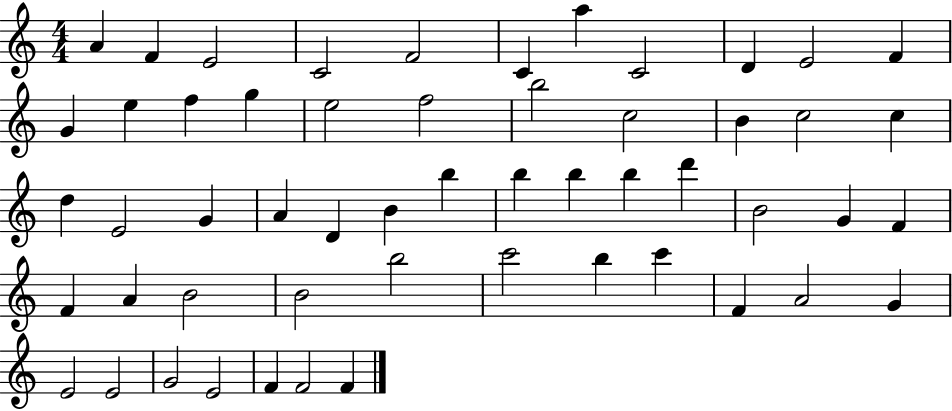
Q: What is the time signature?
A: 4/4